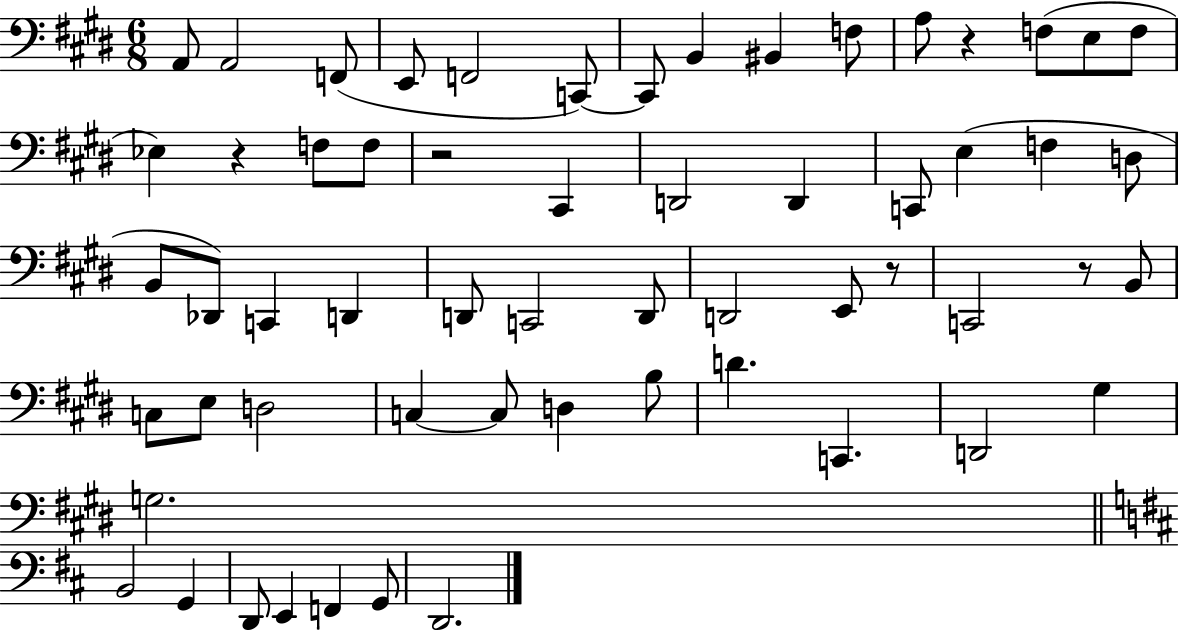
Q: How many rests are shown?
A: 5